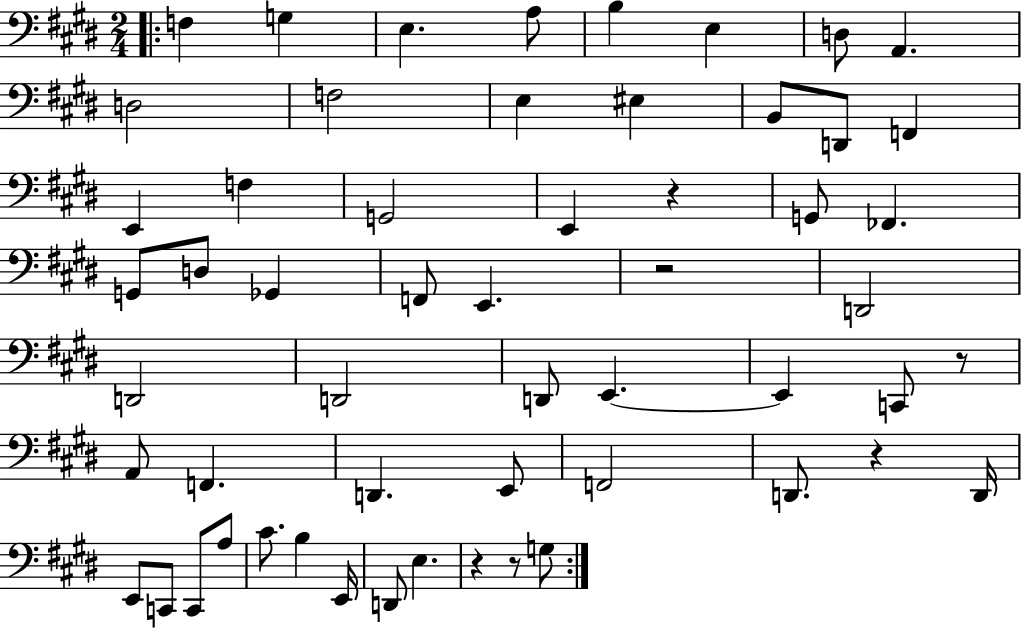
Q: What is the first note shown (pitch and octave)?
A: F3